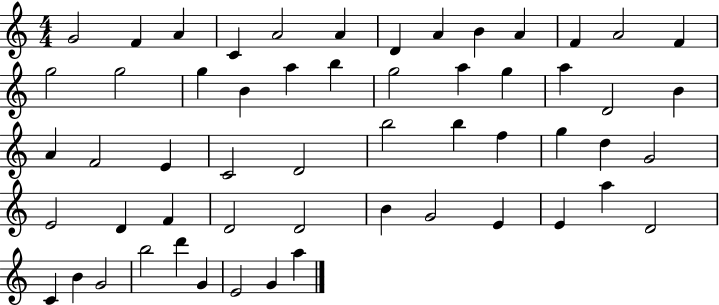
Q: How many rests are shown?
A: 0